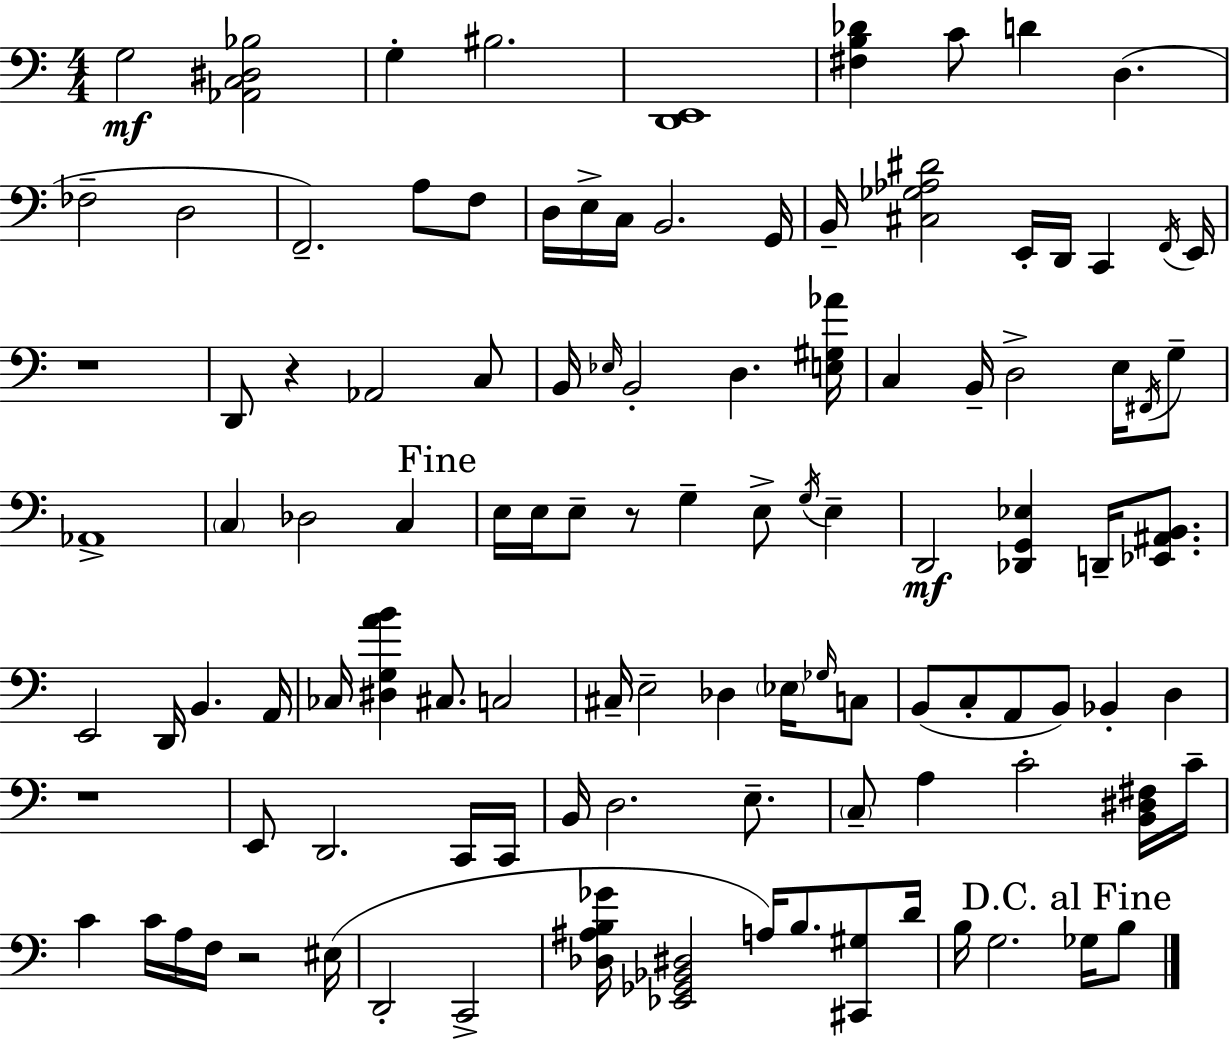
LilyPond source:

{
  \clef bass
  \numericTimeSignature
  \time 4/4
  \key a \minor
  g2\mf <aes, c dis bes>2 | g4-. bis2. | <d, e,>1 | <fis b des'>4 c'8 d'4 d4.( | \break fes2-- d2 | f,2.--) a8 f8 | d16 e16-> c16 b,2. g,16 | b,16-- <cis ges aes dis'>2 e,16-. d,16 c,4 \acciaccatura { f,16 } e,16 | \break r1 | d,8 r4 aes,2 c8 | b,16 \grace { ees16 } b,2-. d4. <e gis aes'>16 | c4 b,16-- d2-> e16 \acciaccatura { fis,16 } g8-- | \break aes,1-> | \parenthesize c4 des2 c4 | \once \override Score.RehearsalMark.break-visibility = #begin-of-line-invisible \once \override Score.RehearsalMark.self-alignment-X = #RIGHT \mark "Fine" e16 e16 e8-- r8 g4-- e8-> \acciaccatura { g16 } e4-- | d,2\mf <des, g, ees>4 d,16-- <ees, ais, b,>8. | \break e,2 d,16 b,4. a,16 | ces16 <dis g a' b'>4 cis8. c2 | cis16-- e2-- des4 \parenthesize ees16 \grace { ges16 } c8 | b,8( c8-. a,8 b,8) bes,4-. d4 | \break r1 | e,8 d,2. c,16 c,16 | b,16 d2. e8.-- | \parenthesize c8-- a4 c'2-. <b, dis fis>16 c'16-- | \break c'4 c'16 a16 f16 r2 eis16( | d,2-. c,2-> | <des ais b ges'>16 <ees, ges, bes, dis>2 a16) b8. <cis, gis>8 d'16 | b16 g2. ges16 b8 | \break \once \override Score.RehearsalMark.break-visibility = #begin-of-line-invisible \once \override Score.RehearsalMark.self-alignment-X = #RIGHT \mark "D.C. al Fine" \bar "|."
}